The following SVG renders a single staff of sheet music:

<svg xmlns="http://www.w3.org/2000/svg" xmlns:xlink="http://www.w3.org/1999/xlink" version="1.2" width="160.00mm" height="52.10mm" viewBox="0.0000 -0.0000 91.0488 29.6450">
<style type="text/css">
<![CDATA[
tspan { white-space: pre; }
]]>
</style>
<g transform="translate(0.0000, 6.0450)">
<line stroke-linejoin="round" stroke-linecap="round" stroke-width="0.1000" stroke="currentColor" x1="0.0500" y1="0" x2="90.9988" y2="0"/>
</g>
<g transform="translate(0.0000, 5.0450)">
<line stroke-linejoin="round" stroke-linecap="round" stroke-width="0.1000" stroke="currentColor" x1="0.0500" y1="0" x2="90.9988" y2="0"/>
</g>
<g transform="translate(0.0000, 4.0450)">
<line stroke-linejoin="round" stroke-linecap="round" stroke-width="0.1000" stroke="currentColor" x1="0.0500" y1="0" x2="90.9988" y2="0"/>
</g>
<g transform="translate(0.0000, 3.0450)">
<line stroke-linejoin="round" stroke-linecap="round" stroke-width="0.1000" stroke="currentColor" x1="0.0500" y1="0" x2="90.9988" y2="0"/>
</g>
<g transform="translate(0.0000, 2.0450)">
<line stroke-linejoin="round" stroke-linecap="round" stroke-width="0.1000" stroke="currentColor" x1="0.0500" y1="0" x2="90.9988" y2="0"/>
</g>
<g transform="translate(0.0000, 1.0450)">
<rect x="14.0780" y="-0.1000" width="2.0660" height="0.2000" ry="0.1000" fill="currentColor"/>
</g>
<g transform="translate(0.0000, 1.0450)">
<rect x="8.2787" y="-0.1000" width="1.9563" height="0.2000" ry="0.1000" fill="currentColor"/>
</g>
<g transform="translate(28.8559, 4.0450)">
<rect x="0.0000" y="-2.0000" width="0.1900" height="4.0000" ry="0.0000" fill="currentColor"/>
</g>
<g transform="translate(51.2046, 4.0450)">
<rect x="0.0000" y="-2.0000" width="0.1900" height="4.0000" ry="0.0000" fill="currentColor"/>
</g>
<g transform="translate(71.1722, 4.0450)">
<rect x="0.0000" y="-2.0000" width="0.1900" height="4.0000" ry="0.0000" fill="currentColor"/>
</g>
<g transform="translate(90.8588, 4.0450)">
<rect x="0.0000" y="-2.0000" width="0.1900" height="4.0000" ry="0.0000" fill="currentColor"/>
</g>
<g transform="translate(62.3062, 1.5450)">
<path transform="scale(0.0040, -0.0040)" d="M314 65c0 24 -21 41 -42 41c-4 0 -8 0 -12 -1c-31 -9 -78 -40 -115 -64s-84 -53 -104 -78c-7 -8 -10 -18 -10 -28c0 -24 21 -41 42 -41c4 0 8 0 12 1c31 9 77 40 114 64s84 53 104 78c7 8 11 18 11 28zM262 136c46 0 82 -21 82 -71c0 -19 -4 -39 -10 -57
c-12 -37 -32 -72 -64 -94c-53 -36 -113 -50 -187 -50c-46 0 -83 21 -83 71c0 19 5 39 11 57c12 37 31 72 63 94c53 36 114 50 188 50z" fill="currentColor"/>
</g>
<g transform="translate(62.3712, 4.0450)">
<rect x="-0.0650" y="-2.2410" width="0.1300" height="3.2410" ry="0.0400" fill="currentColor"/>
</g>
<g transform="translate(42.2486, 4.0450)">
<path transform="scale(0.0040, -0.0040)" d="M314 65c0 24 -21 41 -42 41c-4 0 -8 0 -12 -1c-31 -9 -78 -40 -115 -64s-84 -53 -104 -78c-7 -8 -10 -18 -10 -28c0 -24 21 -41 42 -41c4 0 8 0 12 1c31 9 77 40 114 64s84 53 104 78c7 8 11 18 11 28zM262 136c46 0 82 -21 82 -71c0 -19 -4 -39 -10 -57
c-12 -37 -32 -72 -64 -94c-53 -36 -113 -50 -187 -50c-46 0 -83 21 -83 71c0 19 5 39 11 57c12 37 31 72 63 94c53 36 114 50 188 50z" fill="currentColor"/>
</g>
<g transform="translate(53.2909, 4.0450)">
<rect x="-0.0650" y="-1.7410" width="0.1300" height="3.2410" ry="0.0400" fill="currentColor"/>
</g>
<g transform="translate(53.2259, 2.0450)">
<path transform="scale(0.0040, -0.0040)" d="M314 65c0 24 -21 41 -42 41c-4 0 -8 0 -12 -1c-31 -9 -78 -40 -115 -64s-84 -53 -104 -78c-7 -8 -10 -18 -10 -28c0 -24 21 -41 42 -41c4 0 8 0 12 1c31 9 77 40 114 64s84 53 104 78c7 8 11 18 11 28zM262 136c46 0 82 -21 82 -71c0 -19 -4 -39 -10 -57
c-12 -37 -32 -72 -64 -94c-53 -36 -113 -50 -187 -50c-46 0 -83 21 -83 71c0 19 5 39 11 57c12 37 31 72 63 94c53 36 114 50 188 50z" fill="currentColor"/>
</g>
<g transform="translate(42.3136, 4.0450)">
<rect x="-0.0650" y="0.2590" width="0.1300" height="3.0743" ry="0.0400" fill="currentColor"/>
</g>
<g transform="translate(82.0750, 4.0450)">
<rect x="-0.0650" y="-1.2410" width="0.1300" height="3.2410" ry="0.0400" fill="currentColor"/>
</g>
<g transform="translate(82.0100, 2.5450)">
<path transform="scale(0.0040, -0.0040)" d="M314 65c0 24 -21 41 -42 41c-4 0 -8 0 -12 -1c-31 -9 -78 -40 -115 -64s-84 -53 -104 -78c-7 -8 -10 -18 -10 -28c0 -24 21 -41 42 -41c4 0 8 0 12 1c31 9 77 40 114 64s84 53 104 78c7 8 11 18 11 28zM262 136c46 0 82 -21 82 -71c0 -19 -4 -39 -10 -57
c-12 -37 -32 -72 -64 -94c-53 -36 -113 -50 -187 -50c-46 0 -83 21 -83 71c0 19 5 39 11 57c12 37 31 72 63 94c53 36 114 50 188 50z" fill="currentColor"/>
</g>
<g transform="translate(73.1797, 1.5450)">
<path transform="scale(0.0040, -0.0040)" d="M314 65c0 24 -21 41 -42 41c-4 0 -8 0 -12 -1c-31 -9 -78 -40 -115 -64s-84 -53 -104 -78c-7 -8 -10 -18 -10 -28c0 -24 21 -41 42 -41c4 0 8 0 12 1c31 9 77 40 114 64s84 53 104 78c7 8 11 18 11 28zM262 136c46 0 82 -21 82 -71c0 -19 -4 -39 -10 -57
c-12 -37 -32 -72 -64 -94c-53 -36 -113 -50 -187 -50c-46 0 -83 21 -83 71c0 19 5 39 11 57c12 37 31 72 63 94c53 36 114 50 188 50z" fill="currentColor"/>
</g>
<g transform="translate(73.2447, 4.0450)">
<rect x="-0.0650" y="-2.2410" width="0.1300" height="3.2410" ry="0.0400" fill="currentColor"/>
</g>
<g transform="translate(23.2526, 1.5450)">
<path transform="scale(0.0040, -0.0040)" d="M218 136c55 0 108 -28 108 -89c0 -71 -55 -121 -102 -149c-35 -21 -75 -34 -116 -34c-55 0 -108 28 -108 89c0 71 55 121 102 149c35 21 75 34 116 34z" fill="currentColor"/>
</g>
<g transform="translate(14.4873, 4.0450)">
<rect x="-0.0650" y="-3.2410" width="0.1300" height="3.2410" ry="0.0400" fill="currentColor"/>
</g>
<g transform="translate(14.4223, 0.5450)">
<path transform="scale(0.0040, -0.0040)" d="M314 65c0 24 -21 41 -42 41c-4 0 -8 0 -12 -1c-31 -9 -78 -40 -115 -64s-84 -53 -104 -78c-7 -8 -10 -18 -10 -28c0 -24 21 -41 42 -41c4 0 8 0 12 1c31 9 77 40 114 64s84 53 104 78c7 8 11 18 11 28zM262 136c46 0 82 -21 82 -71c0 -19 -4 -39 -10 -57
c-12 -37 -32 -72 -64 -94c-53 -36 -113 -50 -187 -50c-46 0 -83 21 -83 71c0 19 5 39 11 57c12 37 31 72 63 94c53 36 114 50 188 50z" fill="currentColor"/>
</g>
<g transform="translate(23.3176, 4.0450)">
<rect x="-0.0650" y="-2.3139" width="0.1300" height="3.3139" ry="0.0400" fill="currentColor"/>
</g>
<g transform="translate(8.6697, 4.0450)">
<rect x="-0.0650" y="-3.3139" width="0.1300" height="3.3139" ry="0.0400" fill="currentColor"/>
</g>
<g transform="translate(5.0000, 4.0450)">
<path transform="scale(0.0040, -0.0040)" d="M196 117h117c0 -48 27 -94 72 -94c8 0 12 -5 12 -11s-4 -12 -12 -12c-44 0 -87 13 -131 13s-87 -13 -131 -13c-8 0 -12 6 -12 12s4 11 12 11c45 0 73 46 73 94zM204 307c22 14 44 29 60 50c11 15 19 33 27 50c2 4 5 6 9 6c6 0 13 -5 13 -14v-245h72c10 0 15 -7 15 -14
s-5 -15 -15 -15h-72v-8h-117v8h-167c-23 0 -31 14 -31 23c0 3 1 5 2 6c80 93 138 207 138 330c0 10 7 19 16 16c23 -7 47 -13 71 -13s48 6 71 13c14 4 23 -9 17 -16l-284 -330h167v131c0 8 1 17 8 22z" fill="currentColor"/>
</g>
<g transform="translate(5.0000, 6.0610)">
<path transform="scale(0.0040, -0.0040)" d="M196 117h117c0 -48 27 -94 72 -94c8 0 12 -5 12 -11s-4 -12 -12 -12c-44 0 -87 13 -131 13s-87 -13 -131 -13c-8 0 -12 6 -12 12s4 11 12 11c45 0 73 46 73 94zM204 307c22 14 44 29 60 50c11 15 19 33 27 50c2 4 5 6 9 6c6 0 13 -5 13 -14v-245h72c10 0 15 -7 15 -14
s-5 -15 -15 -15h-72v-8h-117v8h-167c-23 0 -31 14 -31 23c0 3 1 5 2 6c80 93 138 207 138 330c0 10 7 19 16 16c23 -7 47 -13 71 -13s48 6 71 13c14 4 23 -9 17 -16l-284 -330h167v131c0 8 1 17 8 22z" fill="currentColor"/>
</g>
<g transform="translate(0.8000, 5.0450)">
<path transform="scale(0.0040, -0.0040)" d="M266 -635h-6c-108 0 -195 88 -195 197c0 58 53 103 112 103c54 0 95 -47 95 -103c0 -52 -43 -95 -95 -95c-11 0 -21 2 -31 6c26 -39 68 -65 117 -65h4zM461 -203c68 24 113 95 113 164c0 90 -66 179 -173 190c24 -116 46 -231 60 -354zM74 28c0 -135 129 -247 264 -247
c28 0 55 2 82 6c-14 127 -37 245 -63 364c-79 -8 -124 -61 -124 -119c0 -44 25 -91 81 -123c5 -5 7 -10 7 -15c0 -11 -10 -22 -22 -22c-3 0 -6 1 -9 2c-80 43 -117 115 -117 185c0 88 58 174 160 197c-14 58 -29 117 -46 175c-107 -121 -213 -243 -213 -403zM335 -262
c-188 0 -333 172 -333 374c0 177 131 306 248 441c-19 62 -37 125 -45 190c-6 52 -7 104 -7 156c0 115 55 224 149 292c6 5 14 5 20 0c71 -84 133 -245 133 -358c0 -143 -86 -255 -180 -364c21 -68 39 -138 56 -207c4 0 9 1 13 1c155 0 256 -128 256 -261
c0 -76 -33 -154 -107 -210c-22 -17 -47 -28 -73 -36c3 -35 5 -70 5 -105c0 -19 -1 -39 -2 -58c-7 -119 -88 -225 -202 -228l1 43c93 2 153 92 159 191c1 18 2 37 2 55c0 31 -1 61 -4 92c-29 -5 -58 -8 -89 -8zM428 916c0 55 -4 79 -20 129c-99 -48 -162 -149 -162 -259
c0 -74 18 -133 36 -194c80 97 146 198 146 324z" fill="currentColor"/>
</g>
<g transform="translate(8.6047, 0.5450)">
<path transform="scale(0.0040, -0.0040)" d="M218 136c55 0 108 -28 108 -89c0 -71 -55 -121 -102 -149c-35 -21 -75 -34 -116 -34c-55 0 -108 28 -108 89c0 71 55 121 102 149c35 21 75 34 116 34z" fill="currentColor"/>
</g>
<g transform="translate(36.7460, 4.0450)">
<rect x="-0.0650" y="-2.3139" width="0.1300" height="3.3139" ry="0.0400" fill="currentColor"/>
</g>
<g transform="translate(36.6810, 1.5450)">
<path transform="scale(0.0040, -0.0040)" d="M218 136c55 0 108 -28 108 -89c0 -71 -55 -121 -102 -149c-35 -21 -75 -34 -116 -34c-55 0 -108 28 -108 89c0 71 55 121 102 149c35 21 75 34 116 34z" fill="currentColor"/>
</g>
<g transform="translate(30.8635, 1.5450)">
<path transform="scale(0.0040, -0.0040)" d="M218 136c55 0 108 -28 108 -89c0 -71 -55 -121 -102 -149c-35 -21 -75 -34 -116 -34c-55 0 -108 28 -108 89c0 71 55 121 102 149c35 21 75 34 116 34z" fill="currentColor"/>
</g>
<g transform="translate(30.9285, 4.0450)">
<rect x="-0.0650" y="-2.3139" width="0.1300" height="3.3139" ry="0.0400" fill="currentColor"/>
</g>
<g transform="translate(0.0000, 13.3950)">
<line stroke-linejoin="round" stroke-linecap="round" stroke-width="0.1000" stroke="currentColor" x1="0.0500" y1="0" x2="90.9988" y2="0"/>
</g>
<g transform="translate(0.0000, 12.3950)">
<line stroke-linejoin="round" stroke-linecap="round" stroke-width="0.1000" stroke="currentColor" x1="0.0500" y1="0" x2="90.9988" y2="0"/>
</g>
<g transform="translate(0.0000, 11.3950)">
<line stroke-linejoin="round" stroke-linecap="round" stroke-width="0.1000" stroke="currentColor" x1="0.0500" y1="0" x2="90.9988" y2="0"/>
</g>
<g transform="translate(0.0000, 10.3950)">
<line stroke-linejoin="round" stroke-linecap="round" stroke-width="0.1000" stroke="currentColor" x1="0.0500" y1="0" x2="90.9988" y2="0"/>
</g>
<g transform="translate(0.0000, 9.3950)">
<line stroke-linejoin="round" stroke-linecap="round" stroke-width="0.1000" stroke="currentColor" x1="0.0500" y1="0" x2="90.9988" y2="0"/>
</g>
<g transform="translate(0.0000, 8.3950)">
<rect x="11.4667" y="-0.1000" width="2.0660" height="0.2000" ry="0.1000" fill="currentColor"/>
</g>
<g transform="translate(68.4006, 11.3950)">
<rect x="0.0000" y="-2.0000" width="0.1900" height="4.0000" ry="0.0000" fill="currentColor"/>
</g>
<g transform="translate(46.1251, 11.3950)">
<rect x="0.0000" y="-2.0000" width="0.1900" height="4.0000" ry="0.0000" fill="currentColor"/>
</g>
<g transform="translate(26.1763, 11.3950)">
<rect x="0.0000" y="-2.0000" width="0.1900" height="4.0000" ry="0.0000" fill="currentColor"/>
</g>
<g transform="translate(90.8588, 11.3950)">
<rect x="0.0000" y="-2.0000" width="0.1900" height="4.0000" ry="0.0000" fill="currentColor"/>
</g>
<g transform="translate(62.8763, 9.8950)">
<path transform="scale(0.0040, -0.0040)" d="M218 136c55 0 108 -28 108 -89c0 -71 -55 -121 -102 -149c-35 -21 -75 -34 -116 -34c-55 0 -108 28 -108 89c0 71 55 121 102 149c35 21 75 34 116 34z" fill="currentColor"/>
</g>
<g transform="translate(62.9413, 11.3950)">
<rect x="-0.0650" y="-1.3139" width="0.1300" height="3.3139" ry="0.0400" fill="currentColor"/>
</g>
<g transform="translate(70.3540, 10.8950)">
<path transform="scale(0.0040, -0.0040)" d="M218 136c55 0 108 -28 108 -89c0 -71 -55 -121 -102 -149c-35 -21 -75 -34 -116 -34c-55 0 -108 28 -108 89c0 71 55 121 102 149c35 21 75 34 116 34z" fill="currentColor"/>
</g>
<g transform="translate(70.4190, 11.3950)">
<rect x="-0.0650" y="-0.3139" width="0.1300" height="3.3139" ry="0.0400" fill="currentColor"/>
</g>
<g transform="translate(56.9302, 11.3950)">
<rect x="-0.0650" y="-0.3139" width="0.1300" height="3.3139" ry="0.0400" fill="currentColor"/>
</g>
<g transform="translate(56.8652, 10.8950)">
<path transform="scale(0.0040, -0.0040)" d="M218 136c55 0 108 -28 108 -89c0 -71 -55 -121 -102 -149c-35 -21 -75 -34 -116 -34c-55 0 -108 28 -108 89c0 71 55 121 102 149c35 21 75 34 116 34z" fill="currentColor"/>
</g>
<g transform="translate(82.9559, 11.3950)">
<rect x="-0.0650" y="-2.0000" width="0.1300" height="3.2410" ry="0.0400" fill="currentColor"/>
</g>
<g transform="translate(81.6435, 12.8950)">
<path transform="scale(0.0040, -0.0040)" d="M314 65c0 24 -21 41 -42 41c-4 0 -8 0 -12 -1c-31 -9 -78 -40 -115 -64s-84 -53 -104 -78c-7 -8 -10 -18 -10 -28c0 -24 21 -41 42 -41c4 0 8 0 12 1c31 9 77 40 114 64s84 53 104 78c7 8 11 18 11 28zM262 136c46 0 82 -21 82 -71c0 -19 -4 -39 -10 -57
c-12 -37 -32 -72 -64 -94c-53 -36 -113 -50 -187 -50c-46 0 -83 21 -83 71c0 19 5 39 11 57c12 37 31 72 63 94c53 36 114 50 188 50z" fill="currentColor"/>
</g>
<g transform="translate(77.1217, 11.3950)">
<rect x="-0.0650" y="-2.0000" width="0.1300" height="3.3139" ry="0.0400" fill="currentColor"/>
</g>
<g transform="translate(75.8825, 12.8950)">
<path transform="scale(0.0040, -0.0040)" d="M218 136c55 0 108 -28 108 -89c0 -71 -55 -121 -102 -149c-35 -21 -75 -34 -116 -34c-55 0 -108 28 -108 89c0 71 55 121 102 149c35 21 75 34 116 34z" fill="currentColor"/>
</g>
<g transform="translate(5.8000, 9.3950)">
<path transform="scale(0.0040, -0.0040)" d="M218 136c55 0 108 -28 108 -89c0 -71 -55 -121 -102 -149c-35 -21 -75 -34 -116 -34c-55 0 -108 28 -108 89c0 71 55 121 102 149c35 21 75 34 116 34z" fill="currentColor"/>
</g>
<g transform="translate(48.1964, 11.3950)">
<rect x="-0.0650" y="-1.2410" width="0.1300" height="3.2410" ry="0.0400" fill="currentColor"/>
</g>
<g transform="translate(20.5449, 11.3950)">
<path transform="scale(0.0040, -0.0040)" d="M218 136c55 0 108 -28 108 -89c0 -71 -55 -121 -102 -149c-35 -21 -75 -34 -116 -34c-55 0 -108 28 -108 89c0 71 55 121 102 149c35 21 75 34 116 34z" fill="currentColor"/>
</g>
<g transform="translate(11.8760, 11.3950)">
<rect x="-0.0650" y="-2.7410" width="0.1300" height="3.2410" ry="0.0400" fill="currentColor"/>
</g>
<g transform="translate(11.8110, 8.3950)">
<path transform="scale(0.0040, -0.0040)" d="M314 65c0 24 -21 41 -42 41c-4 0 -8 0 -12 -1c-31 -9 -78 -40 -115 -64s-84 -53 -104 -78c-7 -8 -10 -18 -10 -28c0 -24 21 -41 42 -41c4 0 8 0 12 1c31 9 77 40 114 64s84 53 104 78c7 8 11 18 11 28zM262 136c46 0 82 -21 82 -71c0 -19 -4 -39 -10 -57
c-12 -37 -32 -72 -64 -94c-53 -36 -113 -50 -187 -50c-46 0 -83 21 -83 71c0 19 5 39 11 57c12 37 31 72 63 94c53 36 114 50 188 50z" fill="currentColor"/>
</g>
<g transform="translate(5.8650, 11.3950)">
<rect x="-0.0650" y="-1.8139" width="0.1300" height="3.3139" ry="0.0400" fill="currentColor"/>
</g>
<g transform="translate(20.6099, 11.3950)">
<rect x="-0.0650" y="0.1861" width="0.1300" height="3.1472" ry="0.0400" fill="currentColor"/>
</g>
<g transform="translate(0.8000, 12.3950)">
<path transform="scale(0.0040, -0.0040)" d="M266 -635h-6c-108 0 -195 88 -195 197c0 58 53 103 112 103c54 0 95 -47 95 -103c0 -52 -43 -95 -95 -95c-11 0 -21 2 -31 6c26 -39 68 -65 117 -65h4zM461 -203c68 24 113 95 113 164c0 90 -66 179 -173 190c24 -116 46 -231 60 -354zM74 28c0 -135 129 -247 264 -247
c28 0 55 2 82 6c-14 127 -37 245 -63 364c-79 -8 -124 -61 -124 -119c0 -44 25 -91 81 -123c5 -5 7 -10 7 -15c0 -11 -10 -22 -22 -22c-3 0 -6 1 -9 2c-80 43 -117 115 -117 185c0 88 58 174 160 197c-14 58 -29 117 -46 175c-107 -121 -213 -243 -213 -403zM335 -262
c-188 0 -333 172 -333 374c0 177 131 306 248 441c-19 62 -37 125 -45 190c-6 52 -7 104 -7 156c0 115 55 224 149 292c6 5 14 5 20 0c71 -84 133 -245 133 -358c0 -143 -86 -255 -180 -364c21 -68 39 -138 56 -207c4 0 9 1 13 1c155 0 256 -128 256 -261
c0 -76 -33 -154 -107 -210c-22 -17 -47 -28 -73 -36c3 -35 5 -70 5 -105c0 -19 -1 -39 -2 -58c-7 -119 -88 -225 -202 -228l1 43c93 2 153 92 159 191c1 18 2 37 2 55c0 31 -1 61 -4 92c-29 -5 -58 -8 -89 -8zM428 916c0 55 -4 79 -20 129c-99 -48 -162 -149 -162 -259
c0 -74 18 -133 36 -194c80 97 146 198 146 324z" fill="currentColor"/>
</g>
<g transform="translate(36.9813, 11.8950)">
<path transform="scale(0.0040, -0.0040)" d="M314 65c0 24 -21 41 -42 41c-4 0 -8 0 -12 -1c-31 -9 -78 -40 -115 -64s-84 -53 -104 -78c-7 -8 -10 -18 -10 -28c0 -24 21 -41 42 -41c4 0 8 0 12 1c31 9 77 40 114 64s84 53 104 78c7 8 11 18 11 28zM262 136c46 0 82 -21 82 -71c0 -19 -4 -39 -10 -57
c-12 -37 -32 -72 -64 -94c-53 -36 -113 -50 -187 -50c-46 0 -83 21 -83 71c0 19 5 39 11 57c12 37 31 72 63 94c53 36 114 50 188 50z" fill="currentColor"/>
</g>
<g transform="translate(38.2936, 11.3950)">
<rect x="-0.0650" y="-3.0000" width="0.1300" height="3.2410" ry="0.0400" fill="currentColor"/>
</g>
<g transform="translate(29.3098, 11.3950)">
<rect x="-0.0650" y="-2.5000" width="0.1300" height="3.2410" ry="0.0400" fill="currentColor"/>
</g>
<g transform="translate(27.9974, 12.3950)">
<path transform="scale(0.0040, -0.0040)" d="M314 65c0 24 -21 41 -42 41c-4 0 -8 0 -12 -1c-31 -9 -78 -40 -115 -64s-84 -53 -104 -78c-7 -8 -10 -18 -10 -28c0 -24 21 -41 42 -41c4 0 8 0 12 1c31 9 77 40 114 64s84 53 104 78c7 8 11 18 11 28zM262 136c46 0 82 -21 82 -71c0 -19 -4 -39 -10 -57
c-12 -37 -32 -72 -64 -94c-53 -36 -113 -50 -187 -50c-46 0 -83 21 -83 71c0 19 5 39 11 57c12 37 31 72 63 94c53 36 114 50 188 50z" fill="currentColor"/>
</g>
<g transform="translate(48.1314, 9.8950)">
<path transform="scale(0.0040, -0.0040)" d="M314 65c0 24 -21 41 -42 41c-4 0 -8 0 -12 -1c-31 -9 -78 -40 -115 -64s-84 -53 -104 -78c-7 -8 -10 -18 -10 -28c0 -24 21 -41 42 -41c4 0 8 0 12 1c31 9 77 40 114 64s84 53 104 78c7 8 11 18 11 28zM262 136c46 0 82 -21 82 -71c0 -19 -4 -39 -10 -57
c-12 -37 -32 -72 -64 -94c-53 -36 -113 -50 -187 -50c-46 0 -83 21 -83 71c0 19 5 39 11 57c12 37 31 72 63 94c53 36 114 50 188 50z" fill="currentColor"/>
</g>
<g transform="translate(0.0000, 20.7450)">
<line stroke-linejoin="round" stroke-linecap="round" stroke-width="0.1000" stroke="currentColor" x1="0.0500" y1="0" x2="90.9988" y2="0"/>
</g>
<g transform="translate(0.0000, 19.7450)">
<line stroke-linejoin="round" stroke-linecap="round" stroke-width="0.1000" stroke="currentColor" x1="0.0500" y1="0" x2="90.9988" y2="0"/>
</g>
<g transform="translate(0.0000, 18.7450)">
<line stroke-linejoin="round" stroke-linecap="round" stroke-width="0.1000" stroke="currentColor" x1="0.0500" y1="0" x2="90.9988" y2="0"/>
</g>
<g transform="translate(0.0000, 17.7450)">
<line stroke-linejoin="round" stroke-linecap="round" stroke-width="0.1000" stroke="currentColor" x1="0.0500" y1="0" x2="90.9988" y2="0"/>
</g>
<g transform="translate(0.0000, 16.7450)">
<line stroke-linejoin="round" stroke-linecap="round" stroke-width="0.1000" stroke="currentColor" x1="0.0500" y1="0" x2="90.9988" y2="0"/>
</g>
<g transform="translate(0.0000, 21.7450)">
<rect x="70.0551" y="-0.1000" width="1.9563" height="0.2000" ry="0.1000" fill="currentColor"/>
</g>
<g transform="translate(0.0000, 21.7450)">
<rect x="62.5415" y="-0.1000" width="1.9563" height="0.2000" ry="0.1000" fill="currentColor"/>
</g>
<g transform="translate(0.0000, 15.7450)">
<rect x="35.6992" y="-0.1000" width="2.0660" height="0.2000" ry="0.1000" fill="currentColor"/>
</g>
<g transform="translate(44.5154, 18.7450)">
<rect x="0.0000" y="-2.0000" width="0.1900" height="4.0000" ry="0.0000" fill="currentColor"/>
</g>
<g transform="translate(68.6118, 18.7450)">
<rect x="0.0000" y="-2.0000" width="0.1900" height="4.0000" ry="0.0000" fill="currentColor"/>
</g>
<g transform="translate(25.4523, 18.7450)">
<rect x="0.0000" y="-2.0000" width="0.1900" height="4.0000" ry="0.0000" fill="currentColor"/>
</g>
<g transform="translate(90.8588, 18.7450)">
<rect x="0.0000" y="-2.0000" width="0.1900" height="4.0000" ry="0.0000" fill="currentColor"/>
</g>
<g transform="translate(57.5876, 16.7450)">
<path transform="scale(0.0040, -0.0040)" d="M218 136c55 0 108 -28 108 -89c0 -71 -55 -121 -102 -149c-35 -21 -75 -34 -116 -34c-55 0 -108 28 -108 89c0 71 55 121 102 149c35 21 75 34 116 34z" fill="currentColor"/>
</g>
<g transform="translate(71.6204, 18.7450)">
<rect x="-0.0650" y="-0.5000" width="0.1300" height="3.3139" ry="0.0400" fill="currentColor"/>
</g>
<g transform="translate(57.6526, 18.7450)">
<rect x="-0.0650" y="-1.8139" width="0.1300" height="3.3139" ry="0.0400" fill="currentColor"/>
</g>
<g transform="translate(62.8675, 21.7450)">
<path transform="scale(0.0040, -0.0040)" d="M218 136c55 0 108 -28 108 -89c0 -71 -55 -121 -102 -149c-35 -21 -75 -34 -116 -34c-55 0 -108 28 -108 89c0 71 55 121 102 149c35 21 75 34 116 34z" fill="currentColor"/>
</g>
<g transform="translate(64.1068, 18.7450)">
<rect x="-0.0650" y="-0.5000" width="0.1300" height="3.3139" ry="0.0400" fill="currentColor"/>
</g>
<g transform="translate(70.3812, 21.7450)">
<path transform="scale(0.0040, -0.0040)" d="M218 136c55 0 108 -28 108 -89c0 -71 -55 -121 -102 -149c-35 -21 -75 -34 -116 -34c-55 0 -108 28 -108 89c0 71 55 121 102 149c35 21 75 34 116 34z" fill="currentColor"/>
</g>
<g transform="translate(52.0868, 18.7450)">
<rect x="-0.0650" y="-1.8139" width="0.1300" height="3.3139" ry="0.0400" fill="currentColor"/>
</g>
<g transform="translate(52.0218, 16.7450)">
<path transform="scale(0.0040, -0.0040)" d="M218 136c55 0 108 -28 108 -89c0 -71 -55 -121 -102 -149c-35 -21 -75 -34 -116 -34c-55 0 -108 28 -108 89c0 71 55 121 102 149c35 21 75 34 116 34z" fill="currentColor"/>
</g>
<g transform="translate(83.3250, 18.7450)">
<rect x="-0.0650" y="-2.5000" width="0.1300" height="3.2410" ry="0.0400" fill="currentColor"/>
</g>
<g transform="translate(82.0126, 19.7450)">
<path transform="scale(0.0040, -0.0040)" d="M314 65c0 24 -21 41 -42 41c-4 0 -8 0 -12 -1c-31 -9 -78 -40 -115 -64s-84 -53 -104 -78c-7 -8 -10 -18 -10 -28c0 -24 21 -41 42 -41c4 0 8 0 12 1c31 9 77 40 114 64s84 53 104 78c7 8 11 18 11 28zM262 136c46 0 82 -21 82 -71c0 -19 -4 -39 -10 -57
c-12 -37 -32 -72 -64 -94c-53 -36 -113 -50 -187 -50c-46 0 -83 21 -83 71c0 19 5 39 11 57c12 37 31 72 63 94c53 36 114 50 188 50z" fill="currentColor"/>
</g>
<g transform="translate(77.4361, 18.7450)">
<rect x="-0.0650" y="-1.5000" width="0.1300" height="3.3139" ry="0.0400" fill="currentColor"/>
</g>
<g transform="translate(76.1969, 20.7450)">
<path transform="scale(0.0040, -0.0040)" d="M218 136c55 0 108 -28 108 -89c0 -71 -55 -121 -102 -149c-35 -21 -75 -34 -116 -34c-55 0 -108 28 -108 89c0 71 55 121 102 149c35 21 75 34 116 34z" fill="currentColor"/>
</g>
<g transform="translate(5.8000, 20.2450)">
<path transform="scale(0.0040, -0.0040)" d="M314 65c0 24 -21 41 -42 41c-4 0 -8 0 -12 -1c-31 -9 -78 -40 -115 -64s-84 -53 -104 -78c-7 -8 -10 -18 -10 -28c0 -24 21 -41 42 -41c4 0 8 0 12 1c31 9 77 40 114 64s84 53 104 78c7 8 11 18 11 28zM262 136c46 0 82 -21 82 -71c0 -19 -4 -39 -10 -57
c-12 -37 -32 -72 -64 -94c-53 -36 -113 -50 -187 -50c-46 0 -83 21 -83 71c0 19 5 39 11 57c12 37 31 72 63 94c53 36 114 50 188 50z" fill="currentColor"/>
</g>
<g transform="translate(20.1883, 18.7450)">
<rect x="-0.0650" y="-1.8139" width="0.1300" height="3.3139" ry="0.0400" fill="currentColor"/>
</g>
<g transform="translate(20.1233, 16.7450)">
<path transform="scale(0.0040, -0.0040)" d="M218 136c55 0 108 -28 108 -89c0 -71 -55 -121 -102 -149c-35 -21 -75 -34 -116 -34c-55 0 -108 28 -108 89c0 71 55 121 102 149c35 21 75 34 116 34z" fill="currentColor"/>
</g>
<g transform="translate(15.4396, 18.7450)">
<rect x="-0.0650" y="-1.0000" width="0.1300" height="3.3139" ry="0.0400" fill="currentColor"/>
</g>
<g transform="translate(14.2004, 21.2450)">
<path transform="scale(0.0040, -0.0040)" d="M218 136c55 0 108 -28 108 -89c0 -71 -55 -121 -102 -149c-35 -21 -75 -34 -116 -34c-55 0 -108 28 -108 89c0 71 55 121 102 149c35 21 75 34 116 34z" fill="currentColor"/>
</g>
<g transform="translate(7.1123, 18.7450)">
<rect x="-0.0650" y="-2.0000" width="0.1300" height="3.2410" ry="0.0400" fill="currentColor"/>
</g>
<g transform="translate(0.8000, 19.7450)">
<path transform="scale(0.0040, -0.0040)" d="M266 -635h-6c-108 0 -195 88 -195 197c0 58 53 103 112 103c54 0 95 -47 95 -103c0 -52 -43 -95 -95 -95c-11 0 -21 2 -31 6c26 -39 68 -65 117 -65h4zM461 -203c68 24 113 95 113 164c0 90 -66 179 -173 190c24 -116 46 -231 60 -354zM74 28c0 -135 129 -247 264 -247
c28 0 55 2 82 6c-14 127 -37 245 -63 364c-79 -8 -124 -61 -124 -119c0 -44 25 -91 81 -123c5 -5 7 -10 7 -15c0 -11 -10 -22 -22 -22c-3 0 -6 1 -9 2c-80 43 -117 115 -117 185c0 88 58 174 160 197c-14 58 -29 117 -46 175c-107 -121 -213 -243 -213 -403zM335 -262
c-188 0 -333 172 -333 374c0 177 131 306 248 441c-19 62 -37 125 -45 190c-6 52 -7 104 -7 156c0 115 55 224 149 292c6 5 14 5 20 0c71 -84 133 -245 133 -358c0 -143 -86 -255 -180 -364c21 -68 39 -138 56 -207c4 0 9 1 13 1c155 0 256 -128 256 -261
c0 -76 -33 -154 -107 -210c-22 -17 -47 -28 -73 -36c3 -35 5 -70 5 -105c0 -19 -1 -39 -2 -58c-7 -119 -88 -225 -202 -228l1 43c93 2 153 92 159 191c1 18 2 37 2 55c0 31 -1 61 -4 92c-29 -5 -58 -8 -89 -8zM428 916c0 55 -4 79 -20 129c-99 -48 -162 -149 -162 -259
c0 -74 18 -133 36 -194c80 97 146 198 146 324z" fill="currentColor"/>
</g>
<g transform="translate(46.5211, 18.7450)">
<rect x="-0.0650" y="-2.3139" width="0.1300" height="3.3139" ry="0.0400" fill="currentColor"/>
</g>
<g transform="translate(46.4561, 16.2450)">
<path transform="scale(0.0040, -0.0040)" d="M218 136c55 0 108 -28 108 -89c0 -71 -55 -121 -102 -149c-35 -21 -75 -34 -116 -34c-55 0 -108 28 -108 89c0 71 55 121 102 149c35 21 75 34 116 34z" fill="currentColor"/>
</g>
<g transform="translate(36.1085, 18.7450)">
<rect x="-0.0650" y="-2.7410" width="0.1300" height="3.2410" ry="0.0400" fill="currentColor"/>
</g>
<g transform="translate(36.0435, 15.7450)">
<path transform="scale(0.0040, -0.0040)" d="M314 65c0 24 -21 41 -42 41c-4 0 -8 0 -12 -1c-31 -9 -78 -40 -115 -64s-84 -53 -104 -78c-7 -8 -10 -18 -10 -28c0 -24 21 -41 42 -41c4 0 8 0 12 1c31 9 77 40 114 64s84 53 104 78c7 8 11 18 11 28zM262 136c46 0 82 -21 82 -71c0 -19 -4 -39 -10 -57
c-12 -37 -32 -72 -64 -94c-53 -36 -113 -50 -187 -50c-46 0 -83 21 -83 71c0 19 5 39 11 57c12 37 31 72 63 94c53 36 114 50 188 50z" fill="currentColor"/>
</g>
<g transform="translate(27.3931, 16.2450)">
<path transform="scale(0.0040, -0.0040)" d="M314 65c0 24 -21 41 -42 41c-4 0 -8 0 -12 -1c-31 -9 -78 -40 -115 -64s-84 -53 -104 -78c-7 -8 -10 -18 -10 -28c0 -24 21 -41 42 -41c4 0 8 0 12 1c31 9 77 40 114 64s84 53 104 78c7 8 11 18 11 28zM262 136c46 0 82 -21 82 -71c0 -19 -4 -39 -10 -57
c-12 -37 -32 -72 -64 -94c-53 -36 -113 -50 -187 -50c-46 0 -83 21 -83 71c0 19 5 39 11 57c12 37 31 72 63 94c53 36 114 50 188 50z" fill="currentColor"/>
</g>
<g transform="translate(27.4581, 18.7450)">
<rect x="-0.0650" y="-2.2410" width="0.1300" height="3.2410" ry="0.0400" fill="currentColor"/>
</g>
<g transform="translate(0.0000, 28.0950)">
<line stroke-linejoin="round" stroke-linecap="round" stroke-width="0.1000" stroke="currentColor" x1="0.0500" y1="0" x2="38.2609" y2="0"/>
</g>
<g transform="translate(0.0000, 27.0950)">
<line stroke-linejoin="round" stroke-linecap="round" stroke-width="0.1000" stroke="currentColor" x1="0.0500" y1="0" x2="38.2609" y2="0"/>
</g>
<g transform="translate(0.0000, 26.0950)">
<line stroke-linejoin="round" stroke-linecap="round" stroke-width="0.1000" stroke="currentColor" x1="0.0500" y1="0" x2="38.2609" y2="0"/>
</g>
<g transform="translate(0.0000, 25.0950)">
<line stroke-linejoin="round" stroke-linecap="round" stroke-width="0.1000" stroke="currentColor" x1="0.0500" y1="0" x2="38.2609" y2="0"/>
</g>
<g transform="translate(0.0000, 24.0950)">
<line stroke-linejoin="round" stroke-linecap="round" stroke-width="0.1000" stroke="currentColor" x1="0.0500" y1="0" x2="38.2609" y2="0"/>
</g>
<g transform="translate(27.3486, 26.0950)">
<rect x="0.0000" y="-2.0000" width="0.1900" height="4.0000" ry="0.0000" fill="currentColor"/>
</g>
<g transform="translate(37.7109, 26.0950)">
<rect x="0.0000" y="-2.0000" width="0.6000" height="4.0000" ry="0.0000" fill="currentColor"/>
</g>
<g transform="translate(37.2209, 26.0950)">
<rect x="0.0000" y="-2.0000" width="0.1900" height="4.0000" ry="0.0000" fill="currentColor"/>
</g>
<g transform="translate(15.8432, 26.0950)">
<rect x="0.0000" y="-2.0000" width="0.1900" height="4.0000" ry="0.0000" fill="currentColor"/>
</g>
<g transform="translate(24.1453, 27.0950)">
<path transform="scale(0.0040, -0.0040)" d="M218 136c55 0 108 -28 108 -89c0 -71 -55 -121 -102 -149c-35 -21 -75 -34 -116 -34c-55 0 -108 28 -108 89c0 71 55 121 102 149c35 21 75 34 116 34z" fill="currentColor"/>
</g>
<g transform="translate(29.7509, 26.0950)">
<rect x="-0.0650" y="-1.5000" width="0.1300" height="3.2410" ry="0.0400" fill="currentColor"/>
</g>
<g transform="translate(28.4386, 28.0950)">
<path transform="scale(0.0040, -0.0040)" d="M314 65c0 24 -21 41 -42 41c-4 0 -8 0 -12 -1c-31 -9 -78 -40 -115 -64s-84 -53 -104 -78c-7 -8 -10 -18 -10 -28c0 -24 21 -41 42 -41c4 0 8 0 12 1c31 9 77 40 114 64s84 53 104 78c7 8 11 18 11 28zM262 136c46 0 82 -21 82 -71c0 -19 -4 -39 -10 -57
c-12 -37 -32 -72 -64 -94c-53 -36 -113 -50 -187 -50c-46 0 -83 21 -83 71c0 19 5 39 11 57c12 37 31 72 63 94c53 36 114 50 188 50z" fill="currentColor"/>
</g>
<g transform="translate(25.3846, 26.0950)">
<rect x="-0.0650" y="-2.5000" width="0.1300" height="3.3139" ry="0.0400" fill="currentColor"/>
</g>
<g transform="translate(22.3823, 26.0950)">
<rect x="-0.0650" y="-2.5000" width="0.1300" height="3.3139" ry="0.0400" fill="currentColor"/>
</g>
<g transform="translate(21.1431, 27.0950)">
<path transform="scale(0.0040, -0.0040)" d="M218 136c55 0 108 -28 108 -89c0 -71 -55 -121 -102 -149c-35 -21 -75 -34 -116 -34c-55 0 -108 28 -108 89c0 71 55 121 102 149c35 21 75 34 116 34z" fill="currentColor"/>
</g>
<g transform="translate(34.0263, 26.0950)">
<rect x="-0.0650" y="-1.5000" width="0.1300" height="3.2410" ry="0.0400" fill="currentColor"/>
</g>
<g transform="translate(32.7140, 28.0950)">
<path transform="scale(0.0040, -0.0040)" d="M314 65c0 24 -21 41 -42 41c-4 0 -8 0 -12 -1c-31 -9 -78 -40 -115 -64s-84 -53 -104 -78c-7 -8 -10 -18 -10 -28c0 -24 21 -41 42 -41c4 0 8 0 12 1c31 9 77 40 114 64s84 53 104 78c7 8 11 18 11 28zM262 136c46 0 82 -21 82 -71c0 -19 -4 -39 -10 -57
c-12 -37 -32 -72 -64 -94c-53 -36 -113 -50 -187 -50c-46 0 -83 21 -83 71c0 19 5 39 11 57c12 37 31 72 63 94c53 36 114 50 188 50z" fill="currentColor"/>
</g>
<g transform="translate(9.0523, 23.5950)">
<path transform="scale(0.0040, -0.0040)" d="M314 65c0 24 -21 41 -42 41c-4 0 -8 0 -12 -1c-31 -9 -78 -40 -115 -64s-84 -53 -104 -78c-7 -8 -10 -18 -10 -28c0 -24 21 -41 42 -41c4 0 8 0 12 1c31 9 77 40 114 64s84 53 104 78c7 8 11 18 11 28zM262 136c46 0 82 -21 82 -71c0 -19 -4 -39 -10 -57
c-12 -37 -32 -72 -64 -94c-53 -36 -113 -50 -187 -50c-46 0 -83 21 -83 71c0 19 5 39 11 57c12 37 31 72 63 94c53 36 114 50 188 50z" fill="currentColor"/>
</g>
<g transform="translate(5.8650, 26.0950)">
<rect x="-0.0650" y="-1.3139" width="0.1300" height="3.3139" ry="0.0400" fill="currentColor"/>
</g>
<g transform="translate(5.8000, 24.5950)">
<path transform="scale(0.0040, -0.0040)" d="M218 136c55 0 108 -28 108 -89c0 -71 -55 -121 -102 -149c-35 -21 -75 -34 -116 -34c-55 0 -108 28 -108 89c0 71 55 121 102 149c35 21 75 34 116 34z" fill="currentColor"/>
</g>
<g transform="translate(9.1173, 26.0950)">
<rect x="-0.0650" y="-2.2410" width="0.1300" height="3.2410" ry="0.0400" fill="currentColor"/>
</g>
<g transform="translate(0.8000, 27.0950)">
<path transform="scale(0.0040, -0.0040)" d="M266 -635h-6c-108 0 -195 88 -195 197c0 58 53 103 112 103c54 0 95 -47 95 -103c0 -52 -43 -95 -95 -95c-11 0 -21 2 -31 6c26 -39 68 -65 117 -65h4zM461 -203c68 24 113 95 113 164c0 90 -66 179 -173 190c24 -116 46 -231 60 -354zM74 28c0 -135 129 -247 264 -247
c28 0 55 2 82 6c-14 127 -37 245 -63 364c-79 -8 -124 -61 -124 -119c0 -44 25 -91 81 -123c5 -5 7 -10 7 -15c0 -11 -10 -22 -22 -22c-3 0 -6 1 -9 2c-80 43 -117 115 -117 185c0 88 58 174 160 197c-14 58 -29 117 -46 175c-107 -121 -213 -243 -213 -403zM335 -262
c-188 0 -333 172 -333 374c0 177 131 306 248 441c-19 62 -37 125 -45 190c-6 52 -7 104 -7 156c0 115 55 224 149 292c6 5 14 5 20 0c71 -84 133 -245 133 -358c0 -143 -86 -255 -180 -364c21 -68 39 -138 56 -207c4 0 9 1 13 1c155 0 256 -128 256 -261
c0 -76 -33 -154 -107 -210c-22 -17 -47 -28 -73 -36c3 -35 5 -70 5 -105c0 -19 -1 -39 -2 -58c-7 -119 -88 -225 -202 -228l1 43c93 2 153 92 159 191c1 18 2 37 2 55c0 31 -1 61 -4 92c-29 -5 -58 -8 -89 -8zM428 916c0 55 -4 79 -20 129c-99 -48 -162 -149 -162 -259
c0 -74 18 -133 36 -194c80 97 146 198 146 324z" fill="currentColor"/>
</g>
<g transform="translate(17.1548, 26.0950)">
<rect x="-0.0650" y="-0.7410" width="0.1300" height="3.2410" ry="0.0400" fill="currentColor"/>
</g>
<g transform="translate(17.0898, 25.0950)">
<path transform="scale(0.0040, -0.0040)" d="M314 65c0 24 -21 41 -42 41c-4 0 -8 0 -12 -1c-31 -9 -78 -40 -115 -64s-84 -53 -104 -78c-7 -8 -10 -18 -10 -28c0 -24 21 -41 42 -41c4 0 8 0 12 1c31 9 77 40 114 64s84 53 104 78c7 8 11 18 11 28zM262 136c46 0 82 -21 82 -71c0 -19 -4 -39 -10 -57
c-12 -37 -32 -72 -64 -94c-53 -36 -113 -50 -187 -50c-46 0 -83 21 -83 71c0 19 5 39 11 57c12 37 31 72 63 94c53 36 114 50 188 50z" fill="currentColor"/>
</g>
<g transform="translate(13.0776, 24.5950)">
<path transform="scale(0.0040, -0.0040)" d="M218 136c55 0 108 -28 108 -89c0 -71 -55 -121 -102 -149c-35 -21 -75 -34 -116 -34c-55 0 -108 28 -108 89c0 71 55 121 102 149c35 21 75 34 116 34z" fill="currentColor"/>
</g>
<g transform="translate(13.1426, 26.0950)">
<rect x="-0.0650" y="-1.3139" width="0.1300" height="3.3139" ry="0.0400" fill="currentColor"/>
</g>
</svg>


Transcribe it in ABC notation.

X:1
T:
M:4/4
L:1/8
K:C
b2 b4 g2 | g2 g2 B4 | f4 g4 | g4 e4 |
f2 a4 B2 | G4 A4 | e4 c2 e2 | c2 F2 F4 |
F4 D2 f2 | g4 a4 | g2 f2 f2 C2 | C2 E2 G4 |
e2 g4 e2 | d4 G2 G2 | E4 E4 |]